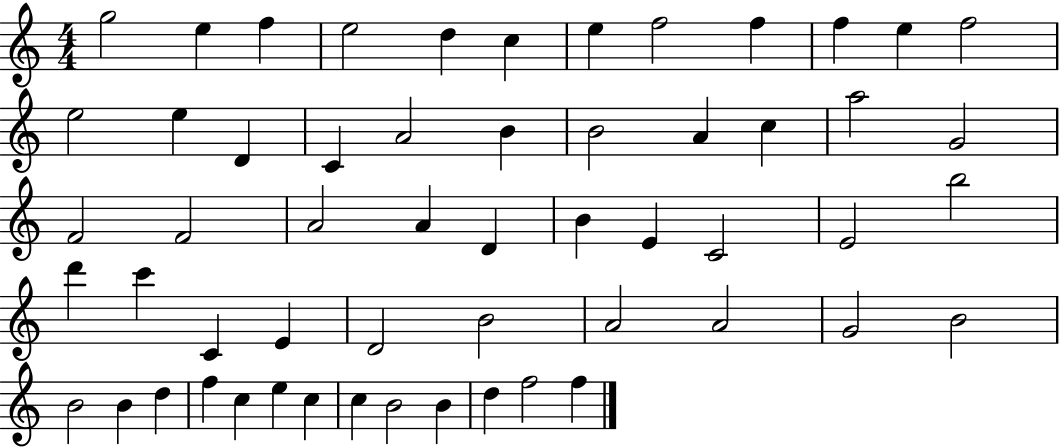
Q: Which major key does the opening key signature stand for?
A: C major